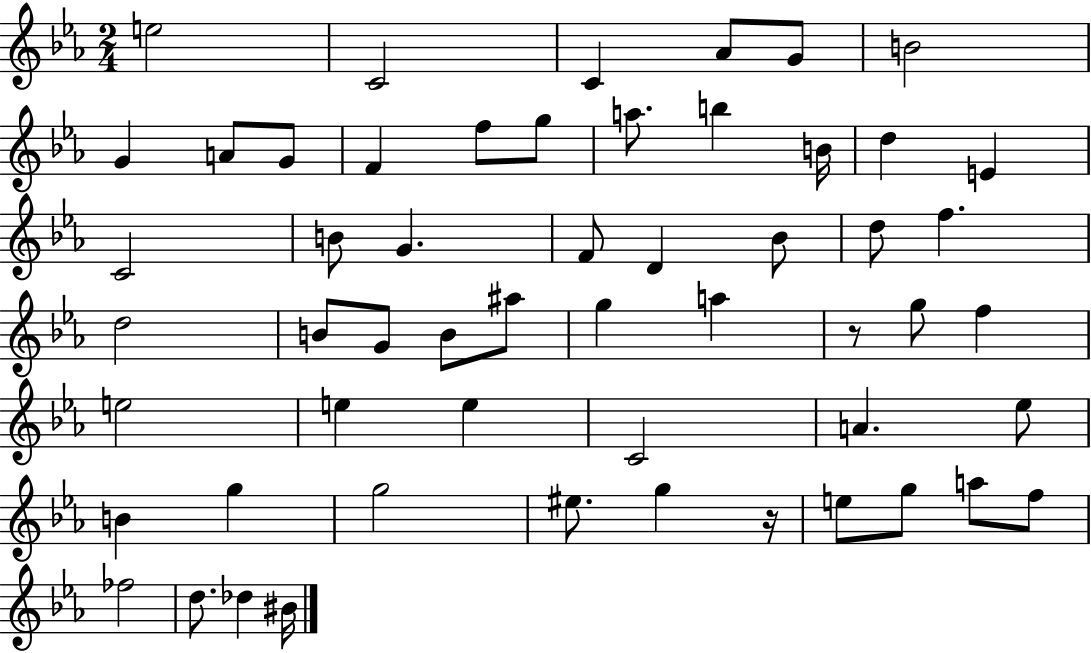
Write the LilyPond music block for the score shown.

{
  \clef treble
  \numericTimeSignature
  \time 2/4
  \key ees \major
  e''2 | c'2 | c'4 aes'8 g'8 | b'2 | \break g'4 a'8 g'8 | f'4 f''8 g''8 | a''8. b''4 b'16 | d''4 e'4 | \break c'2 | b'8 g'4. | f'8 d'4 bes'8 | d''8 f''4. | \break d''2 | b'8 g'8 b'8 ais''8 | g''4 a''4 | r8 g''8 f''4 | \break e''2 | e''4 e''4 | c'2 | a'4. ees''8 | \break b'4 g''4 | g''2 | eis''8. g''4 r16 | e''8 g''8 a''8 f''8 | \break fes''2 | d''8. des''4 bis'16 | \bar "|."
}